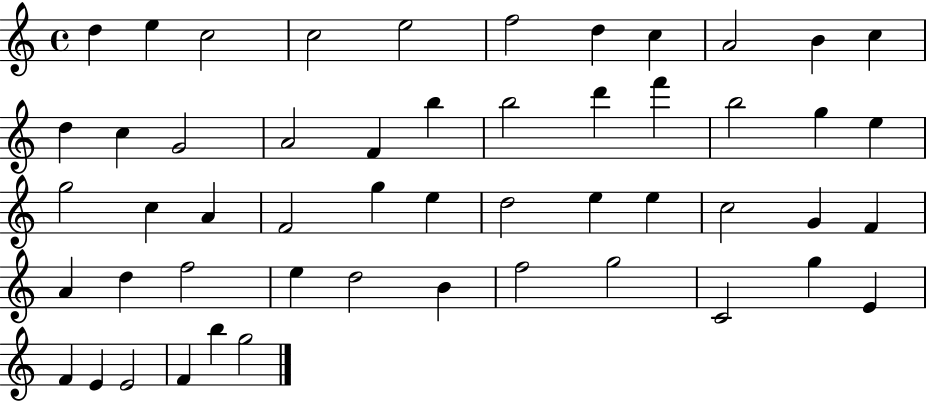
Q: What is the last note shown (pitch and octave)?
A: G5